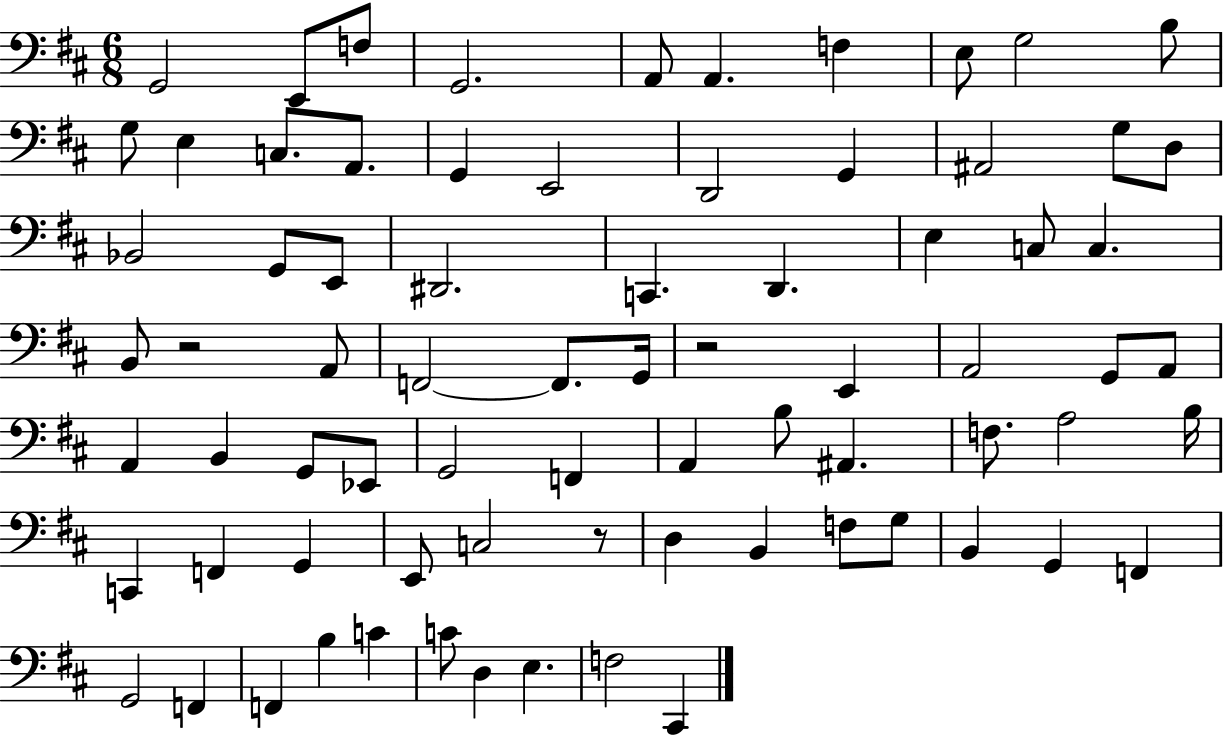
G2/h E2/e F3/e G2/h. A2/e A2/q. F3/q E3/e G3/h B3/e G3/e E3/q C3/e. A2/e. G2/q E2/h D2/h G2/q A#2/h G3/e D3/e Bb2/h G2/e E2/e D#2/h. C2/q. D2/q. E3/q C3/e C3/q. B2/e R/h A2/e F2/h F2/e. G2/s R/h E2/q A2/h G2/e A2/e A2/q B2/q G2/e Eb2/e G2/h F2/q A2/q B3/e A#2/q. F3/e. A3/h B3/s C2/q F2/q G2/q E2/e C3/h R/e D3/q B2/q F3/e G3/e B2/q G2/q F2/q G2/h F2/q F2/q B3/q C4/q C4/e D3/q E3/q. F3/h C#2/q